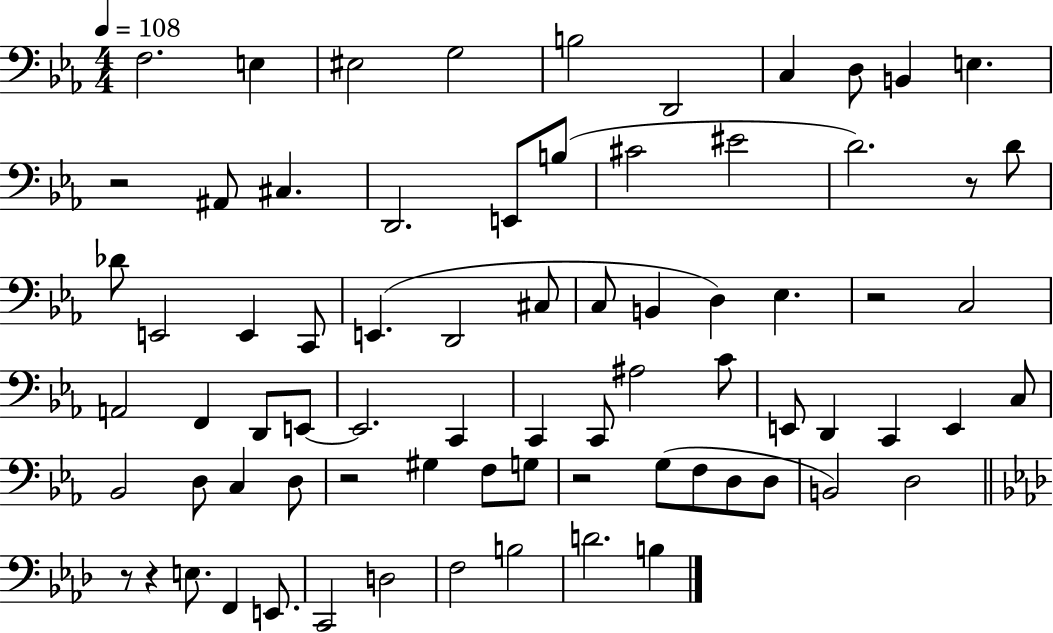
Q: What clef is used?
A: bass